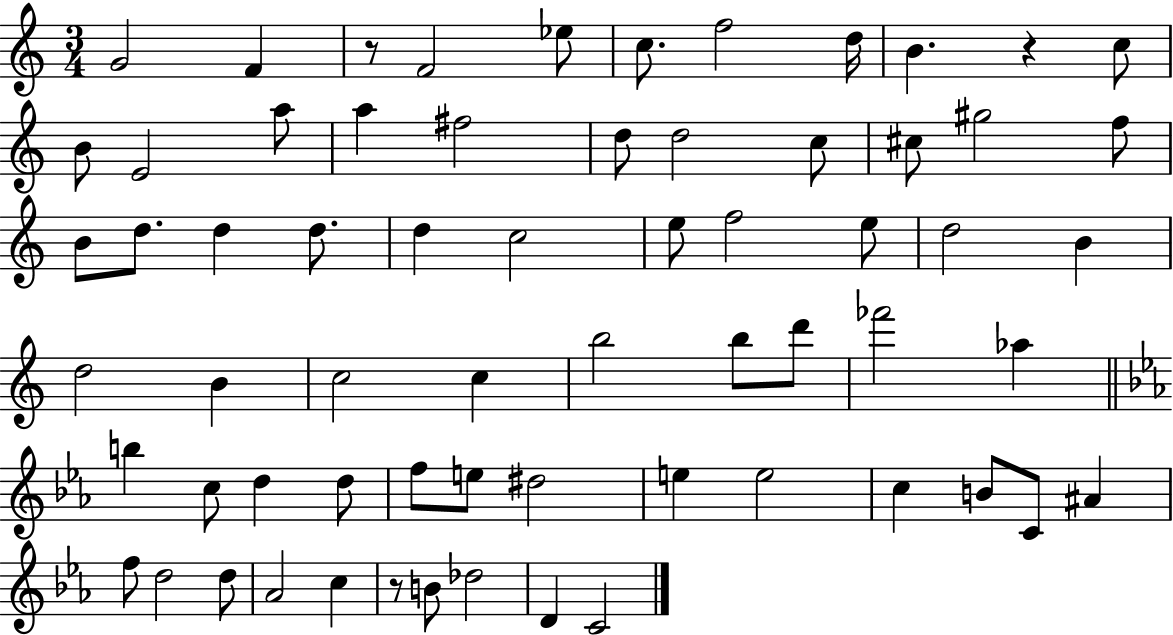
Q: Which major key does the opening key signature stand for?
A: C major